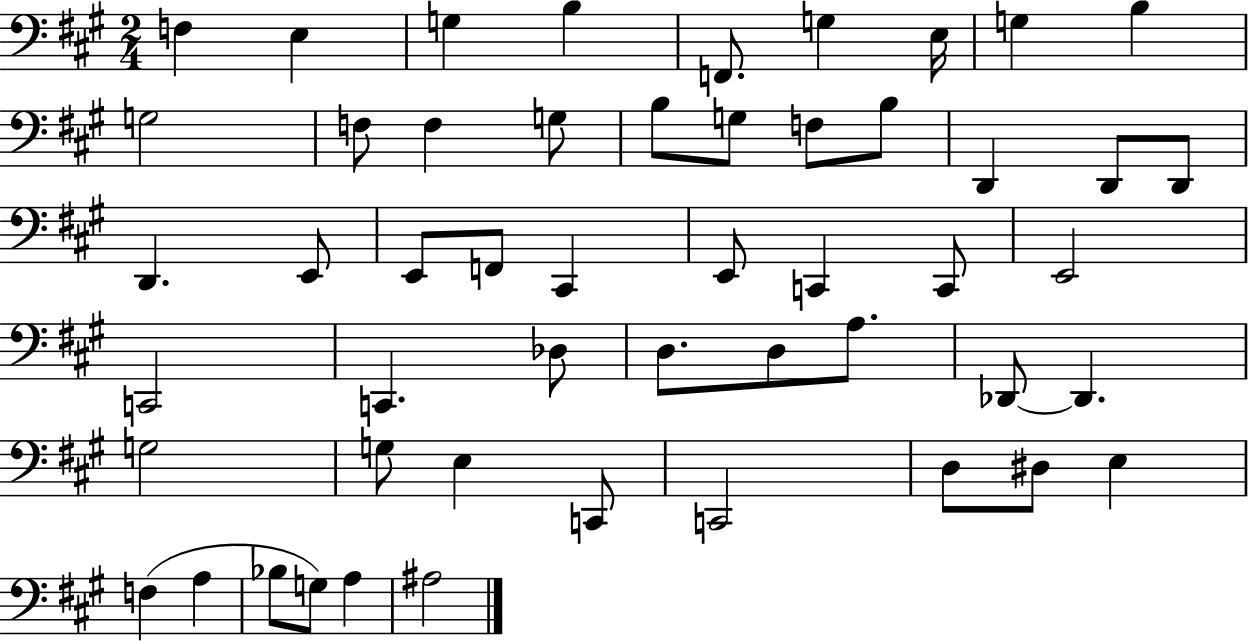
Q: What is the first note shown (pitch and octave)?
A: F3